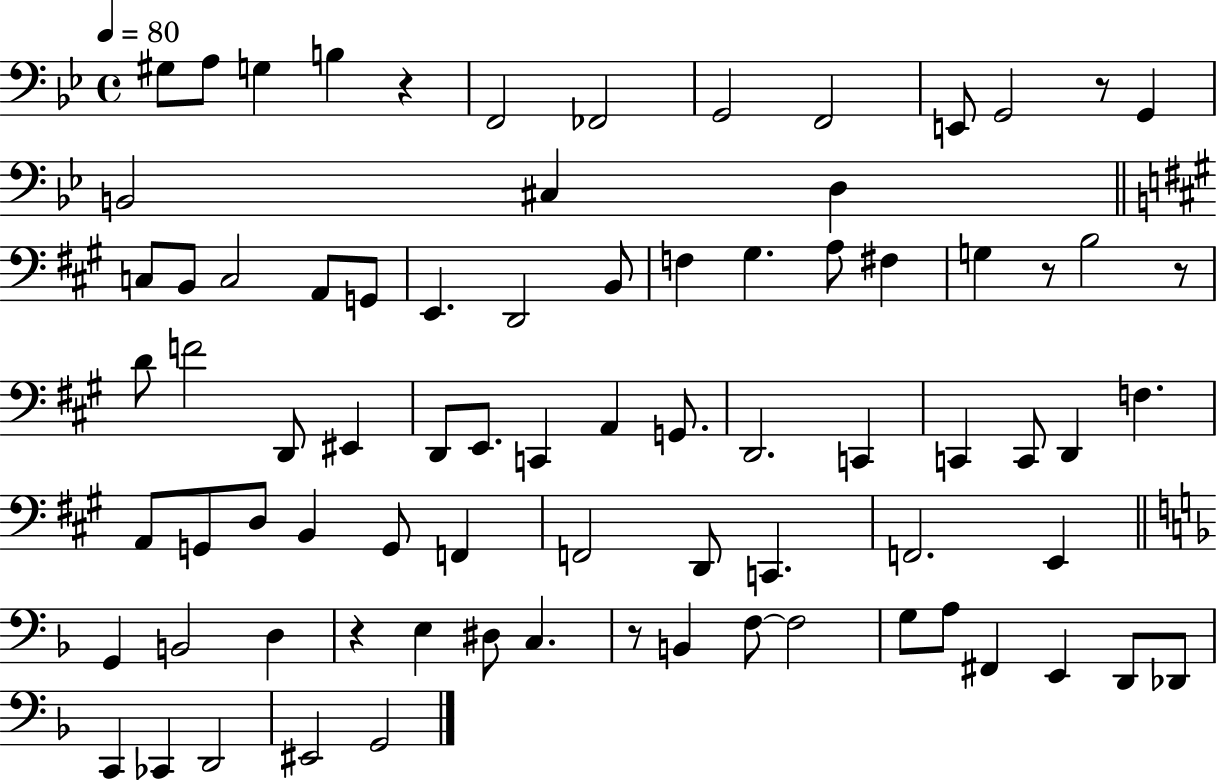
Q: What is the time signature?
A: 4/4